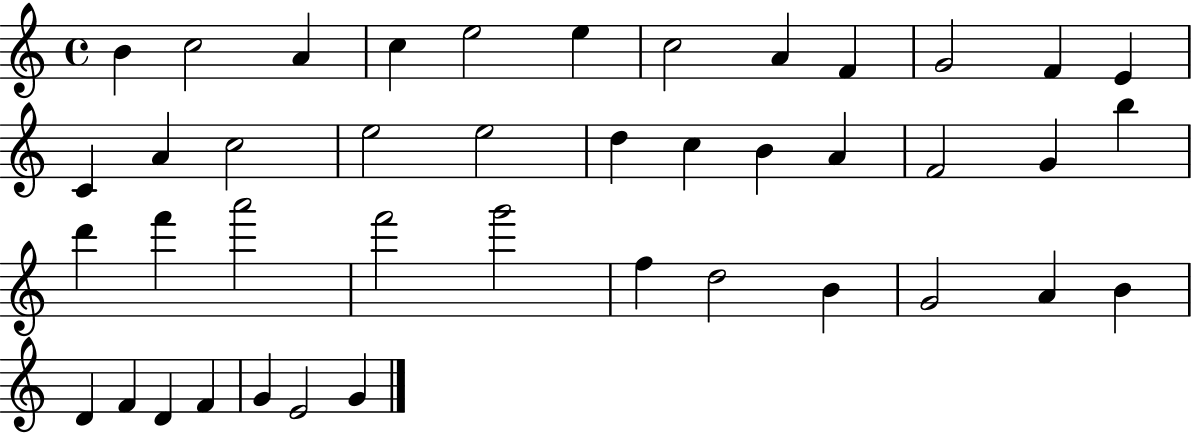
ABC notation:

X:1
T:
M:C
L:1/8
K:C
B2 c4 A2 | c2 e4 e2 | c4 A2 F2 | G4 F2 E2 |
C2 A2 c4 | e4 e4 | d2 c2 B2 A2 | F4 G2 b2 |
d'2 f'2 a'4 | f'4 g'4 | f2 d4 B2 | G4 A2 B2 |
D2 F2 D2 F2 | G2 E4 G2 |]